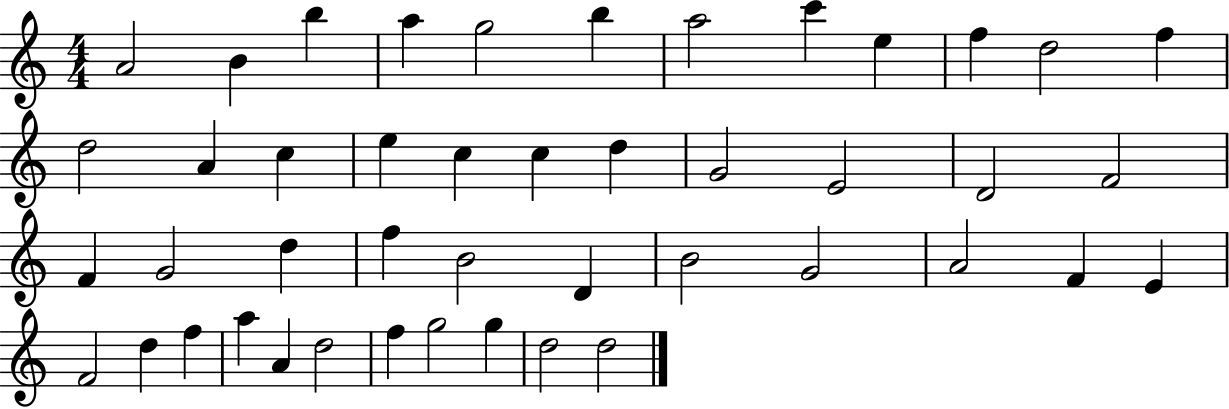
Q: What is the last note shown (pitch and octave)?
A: D5